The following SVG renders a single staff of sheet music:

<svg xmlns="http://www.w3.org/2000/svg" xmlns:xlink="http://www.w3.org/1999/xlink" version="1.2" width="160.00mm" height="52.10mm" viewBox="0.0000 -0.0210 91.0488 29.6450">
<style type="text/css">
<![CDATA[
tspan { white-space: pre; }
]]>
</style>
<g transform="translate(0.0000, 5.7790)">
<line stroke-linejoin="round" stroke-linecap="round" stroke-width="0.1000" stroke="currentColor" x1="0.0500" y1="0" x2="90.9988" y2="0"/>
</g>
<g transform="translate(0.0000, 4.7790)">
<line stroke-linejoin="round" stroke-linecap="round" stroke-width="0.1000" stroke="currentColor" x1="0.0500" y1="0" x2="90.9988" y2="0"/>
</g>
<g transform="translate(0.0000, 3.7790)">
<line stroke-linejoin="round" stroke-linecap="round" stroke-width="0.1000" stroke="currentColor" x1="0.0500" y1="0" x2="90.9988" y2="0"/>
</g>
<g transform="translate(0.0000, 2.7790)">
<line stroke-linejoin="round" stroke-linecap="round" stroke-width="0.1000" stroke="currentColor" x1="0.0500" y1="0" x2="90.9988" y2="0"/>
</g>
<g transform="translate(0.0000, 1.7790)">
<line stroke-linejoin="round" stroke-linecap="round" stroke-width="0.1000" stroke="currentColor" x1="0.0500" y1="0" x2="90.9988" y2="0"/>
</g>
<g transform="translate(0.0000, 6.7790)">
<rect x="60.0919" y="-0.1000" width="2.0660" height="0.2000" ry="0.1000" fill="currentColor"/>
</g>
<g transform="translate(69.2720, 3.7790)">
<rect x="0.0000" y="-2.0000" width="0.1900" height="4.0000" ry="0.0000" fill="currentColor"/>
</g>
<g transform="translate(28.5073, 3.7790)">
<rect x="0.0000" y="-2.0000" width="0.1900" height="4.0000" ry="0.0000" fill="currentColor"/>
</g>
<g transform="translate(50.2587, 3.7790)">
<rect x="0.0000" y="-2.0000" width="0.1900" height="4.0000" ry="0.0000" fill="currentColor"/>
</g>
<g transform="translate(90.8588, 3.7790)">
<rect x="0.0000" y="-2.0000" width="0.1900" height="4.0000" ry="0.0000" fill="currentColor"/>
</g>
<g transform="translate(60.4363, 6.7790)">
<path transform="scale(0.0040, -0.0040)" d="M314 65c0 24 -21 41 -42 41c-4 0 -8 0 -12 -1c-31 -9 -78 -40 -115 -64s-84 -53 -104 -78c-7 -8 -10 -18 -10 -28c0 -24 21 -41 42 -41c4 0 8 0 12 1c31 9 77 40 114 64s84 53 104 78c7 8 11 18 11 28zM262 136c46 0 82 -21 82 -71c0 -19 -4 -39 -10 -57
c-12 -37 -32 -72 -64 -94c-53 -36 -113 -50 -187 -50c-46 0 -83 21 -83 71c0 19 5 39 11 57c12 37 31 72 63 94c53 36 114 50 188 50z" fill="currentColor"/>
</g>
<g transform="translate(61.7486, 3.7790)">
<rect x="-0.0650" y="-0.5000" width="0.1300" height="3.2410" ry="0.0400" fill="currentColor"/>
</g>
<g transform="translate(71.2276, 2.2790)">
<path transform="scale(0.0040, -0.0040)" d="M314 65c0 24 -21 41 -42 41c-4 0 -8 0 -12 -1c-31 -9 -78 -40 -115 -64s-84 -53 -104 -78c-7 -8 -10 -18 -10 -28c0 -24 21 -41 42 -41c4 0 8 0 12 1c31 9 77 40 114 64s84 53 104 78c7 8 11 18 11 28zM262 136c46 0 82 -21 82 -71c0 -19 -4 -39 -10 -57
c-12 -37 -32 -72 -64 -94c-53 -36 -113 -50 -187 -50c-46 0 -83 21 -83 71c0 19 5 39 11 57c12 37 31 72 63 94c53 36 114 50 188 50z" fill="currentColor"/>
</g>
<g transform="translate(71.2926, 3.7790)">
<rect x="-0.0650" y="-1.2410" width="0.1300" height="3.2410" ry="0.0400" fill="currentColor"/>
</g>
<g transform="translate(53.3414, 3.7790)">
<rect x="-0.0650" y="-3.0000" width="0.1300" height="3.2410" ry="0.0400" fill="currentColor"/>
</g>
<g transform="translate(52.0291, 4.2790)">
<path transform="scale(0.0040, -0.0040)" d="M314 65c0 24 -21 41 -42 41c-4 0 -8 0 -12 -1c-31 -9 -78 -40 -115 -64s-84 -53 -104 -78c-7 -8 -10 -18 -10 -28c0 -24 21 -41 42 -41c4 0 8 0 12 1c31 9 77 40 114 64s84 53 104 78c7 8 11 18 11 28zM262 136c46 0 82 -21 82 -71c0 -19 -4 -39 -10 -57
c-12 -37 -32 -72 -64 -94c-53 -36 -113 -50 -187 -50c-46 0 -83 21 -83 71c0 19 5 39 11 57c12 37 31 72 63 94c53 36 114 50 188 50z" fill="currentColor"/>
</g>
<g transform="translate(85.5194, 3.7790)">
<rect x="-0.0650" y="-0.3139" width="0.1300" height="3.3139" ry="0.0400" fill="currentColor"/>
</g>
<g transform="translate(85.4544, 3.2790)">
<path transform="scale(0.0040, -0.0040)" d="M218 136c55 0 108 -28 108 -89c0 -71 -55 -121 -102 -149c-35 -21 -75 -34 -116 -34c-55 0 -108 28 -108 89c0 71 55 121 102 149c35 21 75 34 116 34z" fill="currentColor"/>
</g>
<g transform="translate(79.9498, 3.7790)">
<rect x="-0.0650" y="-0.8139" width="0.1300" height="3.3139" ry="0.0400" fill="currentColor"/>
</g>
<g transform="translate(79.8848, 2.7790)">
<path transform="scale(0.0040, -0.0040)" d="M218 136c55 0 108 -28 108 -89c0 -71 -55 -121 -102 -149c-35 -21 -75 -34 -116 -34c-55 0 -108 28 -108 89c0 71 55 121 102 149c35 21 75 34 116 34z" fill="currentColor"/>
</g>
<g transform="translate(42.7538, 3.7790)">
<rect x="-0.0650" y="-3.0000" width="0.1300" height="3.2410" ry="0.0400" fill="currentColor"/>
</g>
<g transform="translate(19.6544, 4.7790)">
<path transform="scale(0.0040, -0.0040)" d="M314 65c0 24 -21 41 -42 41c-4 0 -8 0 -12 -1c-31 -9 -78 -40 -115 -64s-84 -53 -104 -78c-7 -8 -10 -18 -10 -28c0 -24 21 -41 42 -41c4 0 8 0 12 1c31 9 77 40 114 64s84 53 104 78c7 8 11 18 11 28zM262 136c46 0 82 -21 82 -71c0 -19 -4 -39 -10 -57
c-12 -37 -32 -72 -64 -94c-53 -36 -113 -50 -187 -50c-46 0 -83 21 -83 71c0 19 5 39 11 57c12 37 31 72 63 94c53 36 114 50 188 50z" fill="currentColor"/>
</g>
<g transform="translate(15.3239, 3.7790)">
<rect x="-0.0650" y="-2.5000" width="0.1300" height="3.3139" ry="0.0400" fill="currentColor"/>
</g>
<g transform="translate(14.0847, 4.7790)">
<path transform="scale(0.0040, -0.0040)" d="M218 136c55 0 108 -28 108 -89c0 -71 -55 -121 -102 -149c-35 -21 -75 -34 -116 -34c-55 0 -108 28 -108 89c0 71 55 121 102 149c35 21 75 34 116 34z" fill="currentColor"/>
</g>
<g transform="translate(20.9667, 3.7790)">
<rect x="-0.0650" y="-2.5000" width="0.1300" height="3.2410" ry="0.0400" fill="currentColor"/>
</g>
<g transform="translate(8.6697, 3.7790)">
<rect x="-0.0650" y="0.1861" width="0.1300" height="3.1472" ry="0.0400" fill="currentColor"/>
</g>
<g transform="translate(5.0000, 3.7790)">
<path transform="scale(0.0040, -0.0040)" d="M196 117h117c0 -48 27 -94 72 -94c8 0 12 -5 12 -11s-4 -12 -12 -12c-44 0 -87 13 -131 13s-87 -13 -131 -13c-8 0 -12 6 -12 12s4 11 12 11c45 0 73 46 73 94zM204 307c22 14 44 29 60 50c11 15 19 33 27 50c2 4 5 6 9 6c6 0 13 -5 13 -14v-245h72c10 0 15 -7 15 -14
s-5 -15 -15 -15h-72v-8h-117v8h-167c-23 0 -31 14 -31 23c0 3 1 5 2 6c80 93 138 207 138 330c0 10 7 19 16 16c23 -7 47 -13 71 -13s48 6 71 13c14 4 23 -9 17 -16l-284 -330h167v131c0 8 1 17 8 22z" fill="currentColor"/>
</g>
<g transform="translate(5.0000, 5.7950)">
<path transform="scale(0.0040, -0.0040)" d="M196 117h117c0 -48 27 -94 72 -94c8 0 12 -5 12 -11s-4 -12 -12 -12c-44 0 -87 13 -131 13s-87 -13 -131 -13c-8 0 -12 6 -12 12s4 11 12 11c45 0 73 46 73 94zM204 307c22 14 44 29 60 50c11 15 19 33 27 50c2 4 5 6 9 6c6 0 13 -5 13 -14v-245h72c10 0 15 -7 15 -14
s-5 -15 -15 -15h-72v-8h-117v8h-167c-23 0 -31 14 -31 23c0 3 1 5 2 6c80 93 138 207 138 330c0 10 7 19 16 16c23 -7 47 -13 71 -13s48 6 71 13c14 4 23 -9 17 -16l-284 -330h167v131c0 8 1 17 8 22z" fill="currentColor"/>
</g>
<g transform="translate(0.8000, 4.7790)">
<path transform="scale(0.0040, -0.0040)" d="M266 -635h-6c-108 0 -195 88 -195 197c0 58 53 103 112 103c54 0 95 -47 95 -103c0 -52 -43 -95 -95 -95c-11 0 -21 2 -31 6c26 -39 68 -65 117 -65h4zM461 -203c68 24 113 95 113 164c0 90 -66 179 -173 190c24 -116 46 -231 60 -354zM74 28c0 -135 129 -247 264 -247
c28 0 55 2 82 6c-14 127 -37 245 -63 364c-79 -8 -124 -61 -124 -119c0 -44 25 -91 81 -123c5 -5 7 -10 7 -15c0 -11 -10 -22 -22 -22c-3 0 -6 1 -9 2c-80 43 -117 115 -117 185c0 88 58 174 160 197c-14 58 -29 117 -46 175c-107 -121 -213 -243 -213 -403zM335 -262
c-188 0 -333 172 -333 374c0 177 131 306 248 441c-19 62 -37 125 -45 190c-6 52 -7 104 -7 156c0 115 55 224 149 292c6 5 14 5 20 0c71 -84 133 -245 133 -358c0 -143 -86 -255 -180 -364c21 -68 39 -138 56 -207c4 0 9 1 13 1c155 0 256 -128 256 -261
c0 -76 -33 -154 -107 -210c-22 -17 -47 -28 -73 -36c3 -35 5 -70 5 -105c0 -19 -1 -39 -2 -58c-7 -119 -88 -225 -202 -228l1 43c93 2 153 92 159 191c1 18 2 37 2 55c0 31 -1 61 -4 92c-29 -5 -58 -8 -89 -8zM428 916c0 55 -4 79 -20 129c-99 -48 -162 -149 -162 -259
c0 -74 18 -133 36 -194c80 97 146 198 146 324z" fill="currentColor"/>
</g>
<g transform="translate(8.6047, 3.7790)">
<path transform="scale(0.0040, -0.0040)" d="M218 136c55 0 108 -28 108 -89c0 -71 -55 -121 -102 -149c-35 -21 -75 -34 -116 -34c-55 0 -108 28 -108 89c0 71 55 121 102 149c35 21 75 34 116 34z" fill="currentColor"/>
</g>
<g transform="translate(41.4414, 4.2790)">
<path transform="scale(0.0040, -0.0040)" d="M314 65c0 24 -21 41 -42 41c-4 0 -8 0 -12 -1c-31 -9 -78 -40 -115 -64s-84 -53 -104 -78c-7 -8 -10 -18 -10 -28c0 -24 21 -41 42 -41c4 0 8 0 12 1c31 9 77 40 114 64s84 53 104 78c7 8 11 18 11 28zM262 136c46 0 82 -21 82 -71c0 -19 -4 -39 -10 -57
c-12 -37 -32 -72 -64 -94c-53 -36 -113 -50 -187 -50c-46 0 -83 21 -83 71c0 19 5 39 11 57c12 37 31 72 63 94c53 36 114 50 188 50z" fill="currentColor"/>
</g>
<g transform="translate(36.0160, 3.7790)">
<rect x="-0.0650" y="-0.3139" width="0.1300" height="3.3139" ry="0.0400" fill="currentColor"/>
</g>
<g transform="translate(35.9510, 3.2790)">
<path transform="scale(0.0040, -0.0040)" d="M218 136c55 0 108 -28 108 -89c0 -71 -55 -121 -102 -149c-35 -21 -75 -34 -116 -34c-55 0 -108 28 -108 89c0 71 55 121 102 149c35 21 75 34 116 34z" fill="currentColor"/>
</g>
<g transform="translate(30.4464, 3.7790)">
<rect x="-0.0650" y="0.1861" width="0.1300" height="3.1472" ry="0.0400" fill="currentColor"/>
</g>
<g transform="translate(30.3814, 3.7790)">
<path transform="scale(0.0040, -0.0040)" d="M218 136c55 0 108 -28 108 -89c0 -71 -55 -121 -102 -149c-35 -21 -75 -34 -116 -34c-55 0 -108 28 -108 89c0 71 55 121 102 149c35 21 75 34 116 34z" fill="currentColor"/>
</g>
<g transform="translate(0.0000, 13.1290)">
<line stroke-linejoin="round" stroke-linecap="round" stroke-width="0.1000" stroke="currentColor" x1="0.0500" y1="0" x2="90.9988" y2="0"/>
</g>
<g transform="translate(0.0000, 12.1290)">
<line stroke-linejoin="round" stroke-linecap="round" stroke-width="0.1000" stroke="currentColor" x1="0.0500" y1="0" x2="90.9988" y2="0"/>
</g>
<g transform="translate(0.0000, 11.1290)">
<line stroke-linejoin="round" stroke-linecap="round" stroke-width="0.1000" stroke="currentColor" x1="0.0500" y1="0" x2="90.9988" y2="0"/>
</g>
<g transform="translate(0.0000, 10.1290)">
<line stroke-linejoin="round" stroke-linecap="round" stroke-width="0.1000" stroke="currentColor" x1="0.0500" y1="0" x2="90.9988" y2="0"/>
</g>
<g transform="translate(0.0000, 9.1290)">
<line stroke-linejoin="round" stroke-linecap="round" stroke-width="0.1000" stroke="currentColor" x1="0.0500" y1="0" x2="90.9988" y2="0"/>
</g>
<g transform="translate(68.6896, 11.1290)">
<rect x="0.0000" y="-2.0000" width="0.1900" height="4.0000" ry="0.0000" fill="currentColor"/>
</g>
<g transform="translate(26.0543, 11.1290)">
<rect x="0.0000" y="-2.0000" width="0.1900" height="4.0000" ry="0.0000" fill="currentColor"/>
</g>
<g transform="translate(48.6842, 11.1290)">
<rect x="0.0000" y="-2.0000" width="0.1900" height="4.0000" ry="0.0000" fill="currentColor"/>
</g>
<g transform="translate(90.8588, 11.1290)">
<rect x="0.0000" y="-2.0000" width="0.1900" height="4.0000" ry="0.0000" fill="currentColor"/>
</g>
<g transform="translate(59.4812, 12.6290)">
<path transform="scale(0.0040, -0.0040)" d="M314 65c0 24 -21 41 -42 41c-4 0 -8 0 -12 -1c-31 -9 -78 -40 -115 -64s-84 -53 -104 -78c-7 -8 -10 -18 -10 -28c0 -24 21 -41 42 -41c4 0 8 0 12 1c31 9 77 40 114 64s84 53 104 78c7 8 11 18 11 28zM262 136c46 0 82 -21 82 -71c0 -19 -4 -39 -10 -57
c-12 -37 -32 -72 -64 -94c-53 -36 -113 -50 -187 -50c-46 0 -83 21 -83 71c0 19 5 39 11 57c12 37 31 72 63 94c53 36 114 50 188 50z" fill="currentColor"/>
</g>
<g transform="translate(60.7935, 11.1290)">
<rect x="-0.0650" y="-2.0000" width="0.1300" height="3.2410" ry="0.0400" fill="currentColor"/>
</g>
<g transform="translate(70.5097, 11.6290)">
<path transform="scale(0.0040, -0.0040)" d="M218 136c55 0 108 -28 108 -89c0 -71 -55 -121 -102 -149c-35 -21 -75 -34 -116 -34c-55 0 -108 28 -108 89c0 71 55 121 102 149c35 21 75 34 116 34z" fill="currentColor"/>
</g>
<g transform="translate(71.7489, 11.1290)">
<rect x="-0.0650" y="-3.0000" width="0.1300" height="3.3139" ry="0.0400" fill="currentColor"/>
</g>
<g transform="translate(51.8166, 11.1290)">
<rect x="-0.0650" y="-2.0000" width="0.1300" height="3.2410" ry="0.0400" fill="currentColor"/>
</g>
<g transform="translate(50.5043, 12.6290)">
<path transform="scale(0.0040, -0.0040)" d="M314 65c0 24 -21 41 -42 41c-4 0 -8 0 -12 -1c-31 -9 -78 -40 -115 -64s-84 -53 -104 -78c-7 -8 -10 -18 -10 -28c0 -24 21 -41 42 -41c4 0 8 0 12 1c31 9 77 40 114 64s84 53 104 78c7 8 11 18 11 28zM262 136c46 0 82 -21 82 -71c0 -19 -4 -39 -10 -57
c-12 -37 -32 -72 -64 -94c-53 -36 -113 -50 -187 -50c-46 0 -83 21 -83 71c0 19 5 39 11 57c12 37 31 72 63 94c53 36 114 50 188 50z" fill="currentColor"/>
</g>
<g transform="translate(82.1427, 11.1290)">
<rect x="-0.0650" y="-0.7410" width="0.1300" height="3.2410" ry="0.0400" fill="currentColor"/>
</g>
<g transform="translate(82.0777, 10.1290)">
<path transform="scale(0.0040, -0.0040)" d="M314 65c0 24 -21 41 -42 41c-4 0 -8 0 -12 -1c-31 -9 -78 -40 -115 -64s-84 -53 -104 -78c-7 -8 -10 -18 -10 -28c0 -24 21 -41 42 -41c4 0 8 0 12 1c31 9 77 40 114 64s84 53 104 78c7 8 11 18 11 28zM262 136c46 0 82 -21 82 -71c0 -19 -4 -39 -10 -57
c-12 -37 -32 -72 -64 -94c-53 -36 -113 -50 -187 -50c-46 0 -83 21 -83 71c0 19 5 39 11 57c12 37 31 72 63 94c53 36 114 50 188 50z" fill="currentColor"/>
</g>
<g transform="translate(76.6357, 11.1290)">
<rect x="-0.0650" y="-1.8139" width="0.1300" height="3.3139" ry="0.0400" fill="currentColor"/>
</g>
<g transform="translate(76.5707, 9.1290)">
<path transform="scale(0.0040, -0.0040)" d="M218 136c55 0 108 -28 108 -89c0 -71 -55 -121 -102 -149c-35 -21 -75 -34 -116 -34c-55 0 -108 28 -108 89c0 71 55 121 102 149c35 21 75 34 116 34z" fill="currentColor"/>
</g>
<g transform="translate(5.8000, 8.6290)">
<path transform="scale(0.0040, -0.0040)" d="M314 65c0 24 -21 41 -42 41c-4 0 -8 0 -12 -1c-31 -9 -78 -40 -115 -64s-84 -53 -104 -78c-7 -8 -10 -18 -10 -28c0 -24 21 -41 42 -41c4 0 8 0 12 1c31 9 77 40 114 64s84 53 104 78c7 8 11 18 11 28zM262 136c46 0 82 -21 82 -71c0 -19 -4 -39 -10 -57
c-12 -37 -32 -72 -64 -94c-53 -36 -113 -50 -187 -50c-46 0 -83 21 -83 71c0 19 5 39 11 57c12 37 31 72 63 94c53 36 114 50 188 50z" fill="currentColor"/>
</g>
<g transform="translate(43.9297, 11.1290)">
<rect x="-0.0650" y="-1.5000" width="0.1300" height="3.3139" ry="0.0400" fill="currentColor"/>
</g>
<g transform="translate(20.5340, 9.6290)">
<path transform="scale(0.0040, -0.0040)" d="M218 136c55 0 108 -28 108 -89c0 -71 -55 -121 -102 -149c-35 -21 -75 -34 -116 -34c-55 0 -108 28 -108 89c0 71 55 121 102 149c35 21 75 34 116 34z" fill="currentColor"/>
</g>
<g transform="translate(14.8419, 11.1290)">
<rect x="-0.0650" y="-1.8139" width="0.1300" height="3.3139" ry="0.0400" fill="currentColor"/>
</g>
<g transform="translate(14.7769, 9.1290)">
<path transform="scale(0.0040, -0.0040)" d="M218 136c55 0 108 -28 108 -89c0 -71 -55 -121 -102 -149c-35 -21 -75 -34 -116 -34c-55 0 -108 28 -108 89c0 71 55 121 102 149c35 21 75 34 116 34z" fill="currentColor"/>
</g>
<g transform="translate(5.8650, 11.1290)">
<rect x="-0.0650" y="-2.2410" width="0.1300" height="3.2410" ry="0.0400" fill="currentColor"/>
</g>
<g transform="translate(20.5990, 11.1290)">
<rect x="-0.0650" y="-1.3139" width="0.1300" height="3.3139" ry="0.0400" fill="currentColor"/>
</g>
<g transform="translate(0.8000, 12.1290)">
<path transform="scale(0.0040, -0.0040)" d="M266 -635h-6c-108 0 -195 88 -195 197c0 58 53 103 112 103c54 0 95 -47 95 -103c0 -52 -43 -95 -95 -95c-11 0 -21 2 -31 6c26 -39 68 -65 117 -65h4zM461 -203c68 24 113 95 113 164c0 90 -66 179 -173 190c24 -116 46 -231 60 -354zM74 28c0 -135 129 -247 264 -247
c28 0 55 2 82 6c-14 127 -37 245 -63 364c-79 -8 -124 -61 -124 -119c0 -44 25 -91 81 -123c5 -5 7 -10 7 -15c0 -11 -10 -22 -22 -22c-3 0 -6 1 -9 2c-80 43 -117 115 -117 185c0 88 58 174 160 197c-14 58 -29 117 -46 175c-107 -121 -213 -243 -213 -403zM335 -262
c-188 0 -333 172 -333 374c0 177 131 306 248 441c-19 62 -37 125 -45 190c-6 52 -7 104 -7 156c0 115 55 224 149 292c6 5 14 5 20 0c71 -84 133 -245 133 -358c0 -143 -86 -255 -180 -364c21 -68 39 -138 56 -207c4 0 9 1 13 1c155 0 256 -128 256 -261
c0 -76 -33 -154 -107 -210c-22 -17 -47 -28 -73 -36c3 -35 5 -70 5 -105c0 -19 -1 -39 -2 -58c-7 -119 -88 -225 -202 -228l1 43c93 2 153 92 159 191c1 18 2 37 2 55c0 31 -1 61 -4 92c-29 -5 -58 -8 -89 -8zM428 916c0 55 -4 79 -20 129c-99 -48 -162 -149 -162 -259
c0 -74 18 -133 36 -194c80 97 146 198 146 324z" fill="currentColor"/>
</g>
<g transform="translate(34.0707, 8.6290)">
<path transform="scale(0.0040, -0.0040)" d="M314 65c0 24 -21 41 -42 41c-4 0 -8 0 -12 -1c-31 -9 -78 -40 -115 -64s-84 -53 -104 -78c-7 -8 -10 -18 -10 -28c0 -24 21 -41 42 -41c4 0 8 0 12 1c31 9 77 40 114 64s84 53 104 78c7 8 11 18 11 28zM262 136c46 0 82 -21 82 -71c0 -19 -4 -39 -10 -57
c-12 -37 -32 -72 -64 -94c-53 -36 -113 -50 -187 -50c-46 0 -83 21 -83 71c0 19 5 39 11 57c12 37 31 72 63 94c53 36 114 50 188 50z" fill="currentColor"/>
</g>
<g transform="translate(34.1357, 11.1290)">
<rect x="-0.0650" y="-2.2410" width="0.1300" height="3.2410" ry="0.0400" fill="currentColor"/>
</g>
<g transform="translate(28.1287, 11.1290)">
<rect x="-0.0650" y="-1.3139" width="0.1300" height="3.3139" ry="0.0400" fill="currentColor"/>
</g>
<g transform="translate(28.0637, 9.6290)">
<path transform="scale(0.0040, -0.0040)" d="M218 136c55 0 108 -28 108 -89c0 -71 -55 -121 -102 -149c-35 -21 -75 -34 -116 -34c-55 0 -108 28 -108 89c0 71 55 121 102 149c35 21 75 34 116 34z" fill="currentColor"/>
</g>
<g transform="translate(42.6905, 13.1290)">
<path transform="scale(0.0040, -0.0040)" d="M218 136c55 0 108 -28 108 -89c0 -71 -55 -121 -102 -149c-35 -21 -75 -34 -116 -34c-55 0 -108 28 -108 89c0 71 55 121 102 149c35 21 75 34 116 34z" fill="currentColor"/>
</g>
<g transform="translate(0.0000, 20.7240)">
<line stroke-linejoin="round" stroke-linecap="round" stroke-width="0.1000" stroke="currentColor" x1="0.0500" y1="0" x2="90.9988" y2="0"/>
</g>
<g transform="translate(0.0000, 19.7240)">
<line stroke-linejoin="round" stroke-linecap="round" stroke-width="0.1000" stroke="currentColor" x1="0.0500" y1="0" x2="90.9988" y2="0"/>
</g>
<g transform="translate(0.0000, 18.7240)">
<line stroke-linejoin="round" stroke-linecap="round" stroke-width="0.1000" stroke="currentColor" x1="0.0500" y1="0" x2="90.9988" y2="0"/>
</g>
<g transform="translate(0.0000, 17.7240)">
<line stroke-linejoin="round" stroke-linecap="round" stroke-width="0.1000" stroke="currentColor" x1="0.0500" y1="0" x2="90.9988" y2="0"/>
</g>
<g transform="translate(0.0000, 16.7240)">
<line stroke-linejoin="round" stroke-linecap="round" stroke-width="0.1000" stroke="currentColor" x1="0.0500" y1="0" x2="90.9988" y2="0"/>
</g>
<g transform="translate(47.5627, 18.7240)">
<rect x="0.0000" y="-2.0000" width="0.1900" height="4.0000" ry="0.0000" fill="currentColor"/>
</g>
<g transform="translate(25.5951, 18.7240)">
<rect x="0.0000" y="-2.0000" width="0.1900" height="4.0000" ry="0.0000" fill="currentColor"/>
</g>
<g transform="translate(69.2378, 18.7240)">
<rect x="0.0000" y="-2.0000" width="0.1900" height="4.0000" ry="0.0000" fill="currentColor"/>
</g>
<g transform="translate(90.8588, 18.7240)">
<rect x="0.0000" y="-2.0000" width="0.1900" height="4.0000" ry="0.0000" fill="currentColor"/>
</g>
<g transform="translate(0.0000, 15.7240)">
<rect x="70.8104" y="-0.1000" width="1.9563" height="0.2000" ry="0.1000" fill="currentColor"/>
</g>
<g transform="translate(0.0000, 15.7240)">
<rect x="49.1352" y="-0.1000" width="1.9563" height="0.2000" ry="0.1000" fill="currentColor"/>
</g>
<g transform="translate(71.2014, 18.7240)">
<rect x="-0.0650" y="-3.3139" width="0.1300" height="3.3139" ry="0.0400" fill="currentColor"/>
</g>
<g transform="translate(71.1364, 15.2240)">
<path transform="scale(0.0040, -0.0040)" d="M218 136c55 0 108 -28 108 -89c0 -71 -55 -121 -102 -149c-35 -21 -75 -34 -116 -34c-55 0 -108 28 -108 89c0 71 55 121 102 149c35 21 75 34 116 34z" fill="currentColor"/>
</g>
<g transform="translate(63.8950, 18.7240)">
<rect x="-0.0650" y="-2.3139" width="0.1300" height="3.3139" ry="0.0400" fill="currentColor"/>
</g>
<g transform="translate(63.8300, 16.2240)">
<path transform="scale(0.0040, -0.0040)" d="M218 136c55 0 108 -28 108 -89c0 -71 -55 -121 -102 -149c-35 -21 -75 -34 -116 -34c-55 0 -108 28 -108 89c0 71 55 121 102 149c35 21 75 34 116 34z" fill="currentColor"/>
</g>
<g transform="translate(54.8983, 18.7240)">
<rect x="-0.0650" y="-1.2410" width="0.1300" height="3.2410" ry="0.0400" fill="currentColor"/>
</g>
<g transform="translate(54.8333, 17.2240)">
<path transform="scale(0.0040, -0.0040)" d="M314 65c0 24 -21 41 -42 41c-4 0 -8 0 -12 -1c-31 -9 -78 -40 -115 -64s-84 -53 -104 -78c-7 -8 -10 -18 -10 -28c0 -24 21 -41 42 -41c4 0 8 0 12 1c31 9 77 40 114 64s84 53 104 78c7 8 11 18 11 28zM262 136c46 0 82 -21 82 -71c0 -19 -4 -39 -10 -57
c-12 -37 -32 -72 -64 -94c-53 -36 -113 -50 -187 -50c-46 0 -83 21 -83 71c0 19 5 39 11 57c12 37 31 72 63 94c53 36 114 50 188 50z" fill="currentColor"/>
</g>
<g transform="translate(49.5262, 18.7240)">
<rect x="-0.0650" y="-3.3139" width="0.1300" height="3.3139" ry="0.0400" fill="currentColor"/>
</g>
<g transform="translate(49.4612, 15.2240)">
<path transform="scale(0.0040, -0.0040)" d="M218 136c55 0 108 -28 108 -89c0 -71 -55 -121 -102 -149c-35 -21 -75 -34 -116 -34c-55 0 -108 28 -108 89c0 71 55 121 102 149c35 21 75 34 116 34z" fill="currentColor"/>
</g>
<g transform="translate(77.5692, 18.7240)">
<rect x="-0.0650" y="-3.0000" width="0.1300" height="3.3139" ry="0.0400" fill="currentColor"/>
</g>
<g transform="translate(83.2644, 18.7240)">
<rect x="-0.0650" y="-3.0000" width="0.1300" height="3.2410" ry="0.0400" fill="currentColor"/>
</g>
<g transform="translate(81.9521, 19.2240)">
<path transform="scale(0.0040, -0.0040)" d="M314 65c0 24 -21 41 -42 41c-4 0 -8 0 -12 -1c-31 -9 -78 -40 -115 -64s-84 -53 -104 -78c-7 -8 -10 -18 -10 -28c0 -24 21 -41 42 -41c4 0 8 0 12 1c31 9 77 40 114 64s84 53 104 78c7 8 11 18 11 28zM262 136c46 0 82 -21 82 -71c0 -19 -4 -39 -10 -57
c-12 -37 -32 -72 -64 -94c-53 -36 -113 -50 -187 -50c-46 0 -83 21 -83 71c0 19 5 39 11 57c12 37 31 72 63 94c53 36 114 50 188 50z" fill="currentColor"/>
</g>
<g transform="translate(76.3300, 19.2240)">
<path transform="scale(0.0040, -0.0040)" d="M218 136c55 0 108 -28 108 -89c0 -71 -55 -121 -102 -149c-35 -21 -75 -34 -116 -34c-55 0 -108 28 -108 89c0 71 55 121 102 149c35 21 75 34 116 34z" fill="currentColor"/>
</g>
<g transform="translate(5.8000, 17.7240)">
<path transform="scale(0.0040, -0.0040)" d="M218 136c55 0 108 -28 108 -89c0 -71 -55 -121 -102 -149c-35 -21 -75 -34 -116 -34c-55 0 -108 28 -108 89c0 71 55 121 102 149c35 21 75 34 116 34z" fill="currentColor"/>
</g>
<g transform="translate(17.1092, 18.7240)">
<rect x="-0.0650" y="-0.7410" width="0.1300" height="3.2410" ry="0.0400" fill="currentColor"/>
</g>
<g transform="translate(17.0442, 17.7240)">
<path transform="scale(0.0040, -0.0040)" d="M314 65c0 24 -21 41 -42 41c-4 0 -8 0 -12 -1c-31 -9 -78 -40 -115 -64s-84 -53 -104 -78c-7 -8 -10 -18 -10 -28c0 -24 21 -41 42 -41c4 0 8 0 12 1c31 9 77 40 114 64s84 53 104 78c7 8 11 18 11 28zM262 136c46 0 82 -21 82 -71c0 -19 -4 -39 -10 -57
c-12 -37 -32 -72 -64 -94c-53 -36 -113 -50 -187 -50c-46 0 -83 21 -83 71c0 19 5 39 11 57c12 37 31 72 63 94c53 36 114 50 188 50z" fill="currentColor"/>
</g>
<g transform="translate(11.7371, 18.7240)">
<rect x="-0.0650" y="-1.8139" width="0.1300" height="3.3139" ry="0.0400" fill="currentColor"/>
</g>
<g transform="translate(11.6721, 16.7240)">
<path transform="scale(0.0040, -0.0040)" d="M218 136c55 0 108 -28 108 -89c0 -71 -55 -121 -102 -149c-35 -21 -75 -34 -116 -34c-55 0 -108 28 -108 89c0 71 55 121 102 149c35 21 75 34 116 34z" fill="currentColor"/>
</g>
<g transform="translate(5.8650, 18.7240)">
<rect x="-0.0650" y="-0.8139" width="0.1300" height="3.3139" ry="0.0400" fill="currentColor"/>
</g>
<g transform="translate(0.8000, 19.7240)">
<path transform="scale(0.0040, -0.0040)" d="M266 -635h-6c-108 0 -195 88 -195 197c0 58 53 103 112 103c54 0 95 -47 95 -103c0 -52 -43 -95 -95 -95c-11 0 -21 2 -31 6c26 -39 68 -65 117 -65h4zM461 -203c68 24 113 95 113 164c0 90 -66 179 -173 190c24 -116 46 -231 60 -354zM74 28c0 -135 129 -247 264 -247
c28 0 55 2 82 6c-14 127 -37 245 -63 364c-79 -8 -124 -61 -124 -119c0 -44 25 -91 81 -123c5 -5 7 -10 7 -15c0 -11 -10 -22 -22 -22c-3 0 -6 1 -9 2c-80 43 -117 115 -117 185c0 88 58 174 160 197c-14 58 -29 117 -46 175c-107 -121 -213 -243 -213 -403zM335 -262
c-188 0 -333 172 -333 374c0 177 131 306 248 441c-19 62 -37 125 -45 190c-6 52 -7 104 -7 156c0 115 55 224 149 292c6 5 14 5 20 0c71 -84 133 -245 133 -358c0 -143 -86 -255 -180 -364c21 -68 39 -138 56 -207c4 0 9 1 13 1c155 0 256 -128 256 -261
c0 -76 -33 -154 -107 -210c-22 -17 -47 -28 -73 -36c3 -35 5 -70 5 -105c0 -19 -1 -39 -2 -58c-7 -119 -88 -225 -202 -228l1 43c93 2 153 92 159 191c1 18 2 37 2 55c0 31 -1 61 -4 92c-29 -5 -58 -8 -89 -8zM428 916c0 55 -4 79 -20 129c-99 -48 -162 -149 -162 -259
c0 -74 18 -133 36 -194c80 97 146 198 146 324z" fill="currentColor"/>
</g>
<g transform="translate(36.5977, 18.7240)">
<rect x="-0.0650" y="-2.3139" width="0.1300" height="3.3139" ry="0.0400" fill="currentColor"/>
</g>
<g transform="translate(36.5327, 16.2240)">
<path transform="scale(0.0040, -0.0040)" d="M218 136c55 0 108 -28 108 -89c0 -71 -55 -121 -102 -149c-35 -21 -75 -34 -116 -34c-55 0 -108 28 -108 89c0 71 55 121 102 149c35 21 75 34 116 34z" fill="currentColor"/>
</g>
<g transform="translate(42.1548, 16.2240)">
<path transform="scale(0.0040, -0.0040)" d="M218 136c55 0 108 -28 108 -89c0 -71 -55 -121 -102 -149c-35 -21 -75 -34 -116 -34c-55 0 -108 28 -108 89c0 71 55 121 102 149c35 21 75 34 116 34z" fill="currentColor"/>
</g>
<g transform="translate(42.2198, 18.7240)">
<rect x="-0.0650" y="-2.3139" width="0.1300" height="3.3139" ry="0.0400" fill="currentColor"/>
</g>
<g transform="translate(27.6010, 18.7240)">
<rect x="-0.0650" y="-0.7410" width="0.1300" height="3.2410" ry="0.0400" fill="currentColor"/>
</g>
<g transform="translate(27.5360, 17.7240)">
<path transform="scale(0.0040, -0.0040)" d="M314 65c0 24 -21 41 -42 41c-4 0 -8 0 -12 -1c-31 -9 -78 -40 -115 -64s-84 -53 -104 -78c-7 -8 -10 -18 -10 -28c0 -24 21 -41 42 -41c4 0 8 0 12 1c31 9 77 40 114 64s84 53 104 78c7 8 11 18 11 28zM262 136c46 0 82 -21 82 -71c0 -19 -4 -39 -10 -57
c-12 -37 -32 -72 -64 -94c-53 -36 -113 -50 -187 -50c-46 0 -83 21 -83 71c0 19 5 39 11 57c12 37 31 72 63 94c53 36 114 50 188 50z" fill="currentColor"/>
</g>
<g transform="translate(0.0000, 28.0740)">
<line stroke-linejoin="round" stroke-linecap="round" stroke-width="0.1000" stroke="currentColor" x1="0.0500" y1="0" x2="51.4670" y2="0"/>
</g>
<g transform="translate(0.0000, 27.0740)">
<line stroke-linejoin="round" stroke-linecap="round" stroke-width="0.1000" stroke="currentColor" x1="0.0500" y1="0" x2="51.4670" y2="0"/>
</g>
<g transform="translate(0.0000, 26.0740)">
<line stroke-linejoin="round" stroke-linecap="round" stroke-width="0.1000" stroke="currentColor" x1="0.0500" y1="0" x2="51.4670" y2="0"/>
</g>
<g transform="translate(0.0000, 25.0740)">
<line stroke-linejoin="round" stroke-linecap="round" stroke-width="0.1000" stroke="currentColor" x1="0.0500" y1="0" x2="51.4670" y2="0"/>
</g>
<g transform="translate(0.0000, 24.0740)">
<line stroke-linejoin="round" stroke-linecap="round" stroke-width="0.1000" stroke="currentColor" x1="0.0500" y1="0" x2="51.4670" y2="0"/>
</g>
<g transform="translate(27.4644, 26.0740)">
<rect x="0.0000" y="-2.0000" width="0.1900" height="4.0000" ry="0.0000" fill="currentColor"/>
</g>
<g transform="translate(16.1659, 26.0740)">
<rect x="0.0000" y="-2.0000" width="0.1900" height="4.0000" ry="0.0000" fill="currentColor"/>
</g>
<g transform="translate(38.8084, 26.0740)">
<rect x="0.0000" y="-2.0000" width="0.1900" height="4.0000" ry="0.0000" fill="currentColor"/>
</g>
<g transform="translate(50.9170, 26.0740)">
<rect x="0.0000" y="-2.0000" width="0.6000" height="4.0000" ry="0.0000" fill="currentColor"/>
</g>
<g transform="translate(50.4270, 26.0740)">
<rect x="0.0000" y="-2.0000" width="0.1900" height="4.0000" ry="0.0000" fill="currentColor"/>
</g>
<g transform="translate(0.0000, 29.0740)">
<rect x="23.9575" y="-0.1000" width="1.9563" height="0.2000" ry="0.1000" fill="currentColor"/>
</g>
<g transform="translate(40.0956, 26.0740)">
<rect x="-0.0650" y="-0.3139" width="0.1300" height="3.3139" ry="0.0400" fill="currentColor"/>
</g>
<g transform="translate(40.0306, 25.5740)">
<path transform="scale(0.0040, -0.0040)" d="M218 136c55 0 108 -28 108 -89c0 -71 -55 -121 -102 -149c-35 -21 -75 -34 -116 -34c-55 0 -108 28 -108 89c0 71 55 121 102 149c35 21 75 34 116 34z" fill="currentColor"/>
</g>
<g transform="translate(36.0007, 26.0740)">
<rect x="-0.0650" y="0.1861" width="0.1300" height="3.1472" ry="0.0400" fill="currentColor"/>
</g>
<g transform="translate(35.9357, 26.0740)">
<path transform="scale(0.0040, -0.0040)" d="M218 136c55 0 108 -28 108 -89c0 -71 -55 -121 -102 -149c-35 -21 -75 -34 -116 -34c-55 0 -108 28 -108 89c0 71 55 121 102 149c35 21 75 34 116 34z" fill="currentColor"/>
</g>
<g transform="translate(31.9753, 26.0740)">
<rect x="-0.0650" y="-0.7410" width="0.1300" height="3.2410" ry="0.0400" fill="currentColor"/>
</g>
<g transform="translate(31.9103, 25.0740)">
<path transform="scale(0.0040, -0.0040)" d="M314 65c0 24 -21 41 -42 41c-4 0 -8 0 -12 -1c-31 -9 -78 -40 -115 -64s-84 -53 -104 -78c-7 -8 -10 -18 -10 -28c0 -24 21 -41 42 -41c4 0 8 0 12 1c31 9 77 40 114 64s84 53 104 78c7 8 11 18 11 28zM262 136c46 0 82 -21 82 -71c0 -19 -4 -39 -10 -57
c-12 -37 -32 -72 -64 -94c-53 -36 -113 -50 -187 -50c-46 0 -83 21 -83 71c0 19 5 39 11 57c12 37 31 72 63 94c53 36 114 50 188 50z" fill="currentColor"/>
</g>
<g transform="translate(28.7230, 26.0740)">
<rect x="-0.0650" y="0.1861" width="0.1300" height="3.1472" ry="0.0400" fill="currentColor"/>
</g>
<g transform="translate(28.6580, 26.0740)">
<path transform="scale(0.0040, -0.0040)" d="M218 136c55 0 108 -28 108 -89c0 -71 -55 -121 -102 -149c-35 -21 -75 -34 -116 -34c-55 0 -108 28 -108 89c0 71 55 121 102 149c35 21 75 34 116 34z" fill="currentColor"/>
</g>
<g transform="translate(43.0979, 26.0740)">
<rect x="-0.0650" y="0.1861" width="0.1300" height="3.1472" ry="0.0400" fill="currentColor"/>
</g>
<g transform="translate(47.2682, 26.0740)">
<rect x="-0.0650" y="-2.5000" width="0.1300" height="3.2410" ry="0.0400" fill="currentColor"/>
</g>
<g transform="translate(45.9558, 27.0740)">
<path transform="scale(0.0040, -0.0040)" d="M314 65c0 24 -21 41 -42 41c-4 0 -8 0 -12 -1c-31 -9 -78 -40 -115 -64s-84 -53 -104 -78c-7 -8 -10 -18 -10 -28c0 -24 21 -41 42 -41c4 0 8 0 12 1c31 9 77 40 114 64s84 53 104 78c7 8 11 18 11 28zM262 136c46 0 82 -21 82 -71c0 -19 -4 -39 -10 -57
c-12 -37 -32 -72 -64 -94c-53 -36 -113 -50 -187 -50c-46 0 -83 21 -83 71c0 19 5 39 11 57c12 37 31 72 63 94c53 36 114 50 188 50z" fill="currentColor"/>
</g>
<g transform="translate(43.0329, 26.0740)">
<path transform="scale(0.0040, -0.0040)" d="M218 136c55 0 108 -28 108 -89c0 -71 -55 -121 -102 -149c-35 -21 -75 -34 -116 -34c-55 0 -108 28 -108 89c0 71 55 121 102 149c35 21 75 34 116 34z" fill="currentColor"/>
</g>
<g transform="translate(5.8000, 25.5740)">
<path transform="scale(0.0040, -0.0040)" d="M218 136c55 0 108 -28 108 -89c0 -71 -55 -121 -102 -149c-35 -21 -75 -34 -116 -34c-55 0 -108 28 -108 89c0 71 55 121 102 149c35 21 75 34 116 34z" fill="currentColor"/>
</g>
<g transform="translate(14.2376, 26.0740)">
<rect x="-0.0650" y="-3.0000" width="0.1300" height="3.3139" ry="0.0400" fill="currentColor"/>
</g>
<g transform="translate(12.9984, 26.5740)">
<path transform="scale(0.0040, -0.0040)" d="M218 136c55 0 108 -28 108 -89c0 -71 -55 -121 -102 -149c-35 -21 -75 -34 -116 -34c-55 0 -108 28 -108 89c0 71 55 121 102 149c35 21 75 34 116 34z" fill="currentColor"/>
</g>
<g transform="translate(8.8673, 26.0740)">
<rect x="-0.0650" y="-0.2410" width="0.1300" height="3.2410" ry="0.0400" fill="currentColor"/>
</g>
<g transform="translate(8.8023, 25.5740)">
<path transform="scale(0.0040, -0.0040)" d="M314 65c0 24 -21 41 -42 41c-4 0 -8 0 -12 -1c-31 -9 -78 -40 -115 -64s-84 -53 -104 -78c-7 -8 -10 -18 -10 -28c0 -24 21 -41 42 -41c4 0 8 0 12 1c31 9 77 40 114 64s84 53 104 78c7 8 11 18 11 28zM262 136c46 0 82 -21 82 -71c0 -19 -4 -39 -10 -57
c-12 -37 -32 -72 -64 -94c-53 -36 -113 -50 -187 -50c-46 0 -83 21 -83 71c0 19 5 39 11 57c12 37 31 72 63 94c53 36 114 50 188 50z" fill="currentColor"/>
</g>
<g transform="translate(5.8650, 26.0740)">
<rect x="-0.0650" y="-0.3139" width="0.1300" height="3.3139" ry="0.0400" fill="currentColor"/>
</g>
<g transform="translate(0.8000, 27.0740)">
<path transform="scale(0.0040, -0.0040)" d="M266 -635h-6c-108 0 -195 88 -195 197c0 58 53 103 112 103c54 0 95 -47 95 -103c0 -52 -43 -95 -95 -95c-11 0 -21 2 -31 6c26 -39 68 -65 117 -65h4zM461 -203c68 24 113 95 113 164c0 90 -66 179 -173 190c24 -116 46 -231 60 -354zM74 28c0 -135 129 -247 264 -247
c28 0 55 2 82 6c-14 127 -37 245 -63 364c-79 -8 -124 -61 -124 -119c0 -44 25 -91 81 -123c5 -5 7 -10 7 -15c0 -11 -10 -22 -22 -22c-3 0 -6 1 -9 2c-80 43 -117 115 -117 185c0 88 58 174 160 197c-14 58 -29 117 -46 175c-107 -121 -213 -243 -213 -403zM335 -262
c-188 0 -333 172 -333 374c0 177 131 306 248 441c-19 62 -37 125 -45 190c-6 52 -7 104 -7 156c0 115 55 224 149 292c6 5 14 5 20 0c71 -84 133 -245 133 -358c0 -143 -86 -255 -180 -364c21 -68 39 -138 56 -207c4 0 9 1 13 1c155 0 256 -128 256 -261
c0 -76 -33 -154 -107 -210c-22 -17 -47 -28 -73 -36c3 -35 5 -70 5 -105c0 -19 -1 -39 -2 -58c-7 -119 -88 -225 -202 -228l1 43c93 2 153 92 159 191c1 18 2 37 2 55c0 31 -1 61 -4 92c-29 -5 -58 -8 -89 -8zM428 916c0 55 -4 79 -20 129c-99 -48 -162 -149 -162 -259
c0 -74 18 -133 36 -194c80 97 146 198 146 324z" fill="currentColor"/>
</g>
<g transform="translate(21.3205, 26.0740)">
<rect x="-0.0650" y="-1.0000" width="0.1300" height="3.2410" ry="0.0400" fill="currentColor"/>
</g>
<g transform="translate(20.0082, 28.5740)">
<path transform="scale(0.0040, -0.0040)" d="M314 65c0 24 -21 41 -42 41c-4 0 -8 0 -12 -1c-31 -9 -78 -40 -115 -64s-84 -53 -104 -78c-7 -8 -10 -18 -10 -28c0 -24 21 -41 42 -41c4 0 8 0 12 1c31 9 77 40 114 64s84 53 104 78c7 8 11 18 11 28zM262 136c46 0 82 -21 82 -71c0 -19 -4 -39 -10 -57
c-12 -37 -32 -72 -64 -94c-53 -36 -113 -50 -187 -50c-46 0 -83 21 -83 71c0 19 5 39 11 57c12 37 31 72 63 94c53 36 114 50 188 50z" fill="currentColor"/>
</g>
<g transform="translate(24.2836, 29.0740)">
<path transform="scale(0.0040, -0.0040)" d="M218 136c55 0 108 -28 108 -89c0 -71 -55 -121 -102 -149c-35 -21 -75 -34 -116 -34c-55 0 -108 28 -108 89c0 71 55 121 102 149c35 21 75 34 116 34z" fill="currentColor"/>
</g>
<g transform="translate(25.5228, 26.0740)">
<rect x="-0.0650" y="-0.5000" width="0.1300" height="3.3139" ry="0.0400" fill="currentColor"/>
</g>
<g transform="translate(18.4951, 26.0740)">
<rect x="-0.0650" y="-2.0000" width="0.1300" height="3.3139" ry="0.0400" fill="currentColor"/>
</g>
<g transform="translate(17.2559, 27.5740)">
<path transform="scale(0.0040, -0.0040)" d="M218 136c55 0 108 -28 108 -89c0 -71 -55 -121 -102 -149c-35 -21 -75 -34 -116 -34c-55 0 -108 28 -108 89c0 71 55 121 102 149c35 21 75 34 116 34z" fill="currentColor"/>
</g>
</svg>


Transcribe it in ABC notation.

X:1
T:
M:4/4
L:1/8
K:C
B2 G2 G4 | B2 c2 A4 | A4 C4 | e4 d2 c2 |
g4 f2 e2 | e2 g4 E2 | F4 F4 | A2 f2 d4 |
d2 f2 d4 | d4 g2 g2 | b2 e4 g2 | b2 A2 A4 |
c2 c4 A2 | F2 D4 C2 | B2 d4 B2 | c2 B2 G4 |]